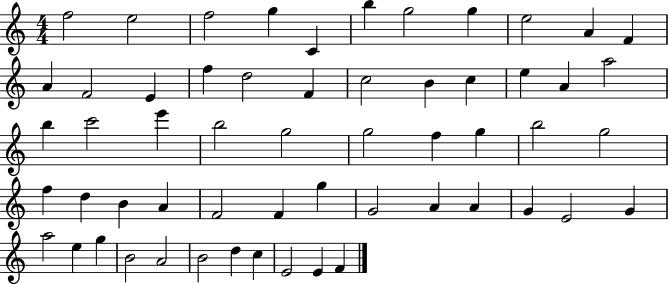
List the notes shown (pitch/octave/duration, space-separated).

F5/h E5/h F5/h G5/q C4/q B5/q G5/h G5/q E5/h A4/q F4/q A4/q F4/h E4/q F5/q D5/h F4/q C5/h B4/q C5/q E5/q A4/q A5/h B5/q C6/h E6/q B5/h G5/h G5/h F5/q G5/q B5/h G5/h F5/q D5/q B4/q A4/q F4/h F4/q G5/q G4/h A4/q A4/q G4/q E4/h G4/q A5/h E5/q G5/q B4/h A4/h B4/h D5/q C5/q E4/h E4/q F4/q